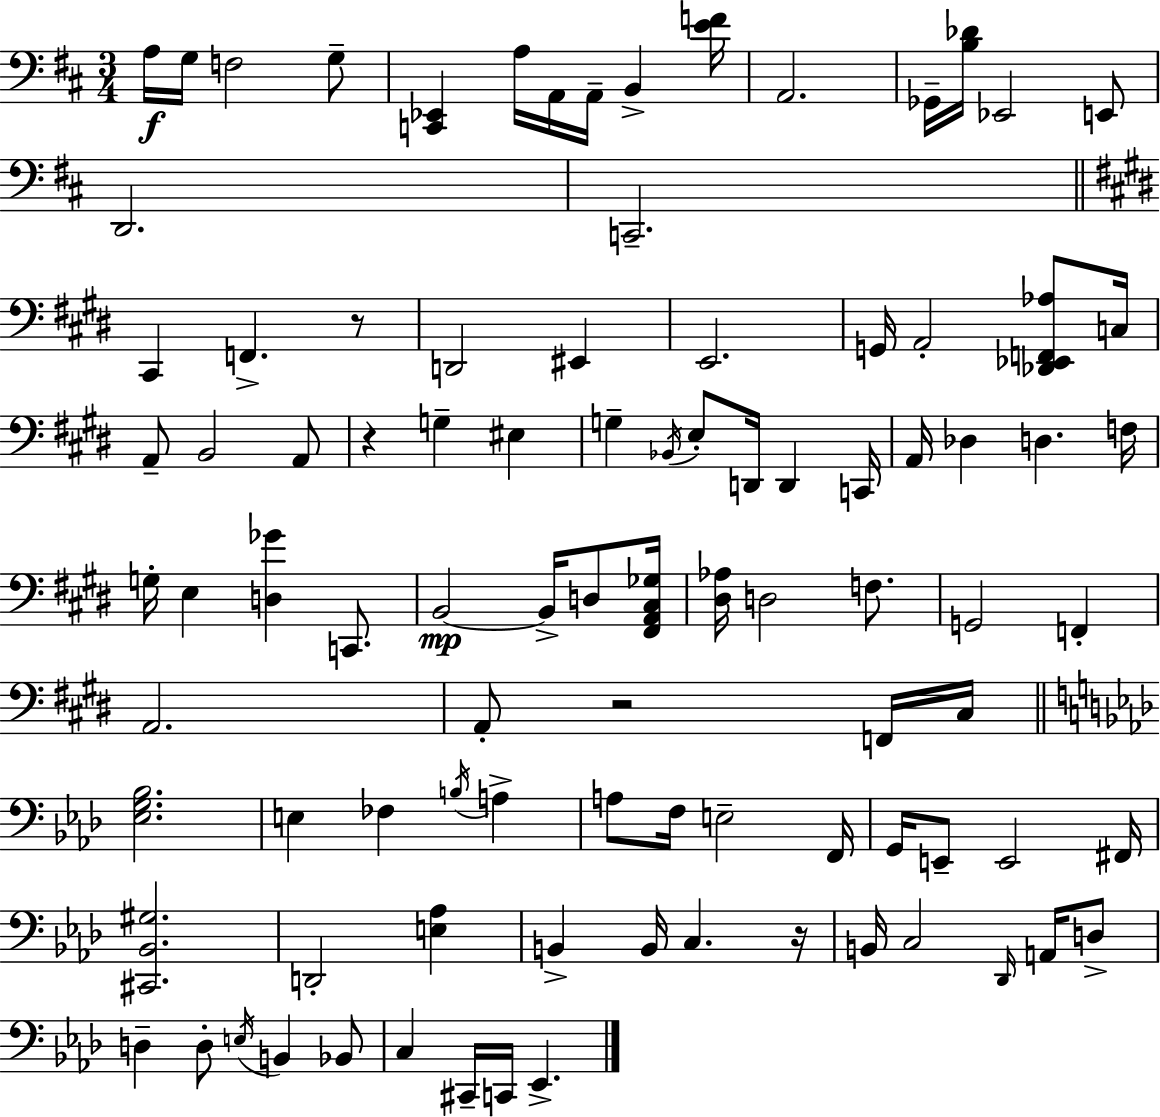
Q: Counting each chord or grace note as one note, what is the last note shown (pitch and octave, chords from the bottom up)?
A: Eb2